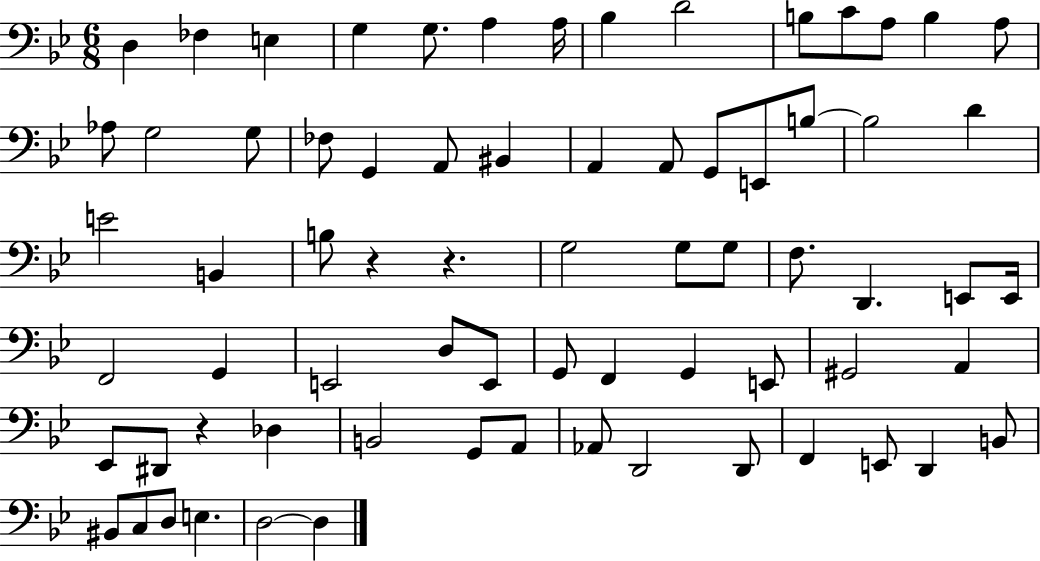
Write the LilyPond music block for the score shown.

{
  \clef bass
  \numericTimeSignature
  \time 6/8
  \key bes \major
  d4 fes4 e4 | g4 g8. a4 a16 | bes4 d'2 | b8 c'8 a8 b4 a8 | \break aes8 g2 g8 | fes8 g,4 a,8 bis,4 | a,4 a,8 g,8 e,8 b8~ | b2 d'4 | \break e'2 b,4 | b8 r4 r4. | g2 g8 g8 | f8. d,4. e,8 e,16 | \break f,2 g,4 | e,2 d8 e,8 | g,8 f,4 g,4 e,8 | gis,2 a,4 | \break ees,8 dis,8 r4 des4 | b,2 g,8 a,8 | aes,8 d,2 d,8 | f,4 e,8 d,4 b,8 | \break bis,8 c8 d8 e4. | d2~ d4 | \bar "|."
}